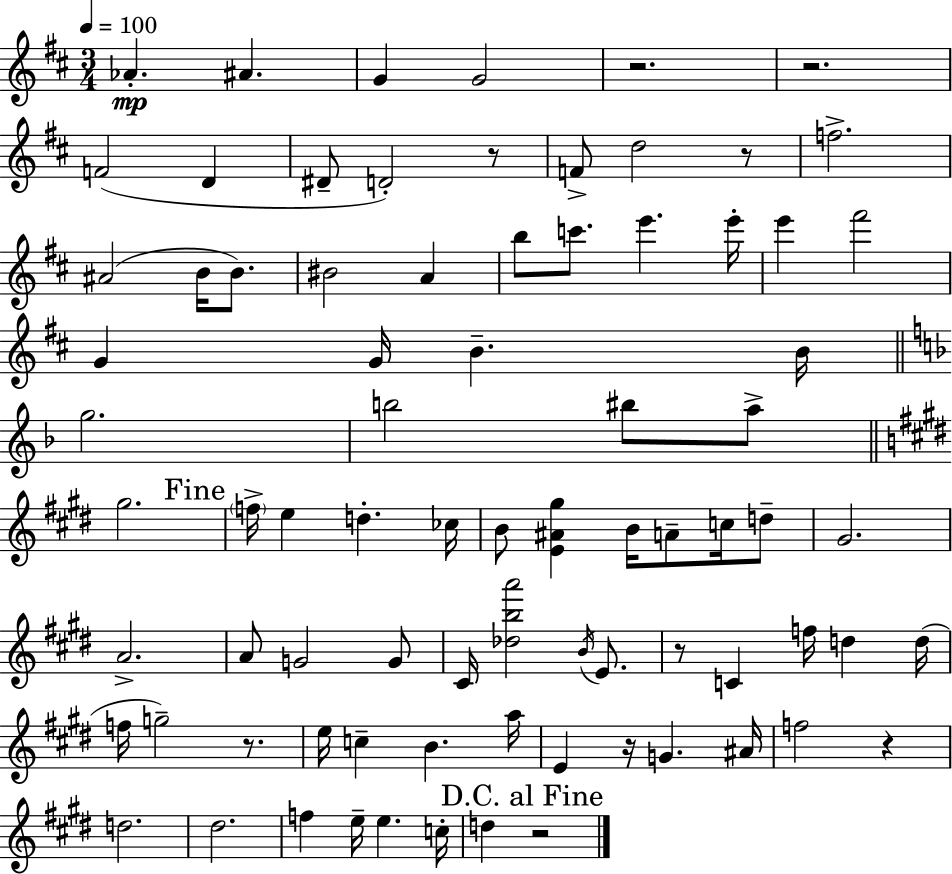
{
  \clef treble
  \numericTimeSignature
  \time 3/4
  \key d \major
  \tempo 4 = 100
  aes'4.-.\mp ais'4. | g'4 g'2 | r2. | r2. | \break f'2( d'4 | dis'8-- d'2-.) r8 | f'8-> d''2 r8 | f''2.-> | \break ais'2( b'16 b'8.) | bis'2 a'4 | b''8 c'''8. e'''4. e'''16-. | e'''4 fis'''2 | \break g'4 g'16 b'4.-- b'16 | \bar "||" \break \key d \minor g''2. | b''2 bis''8 a''8-> | \bar "||" \break \key e \major gis''2. | \once \override Score.RehearsalMark.break-visibility = #begin-of-line-invisible \once \override Score.RehearsalMark.self-alignment-X = #RIGHT \mark "Fine" \parenthesize f''16-> e''4 d''4.-. ces''16 | b'8 <e' ais' gis''>4 b'16 a'8-- c''16 d''8-- | gis'2. | \break a'2.-> | a'8 g'2 g'8 | cis'16 <des'' b'' a'''>2 \acciaccatura { b'16 } e'8. | r8 c'4 f''16 d''4 d''16( | \break f''16 g''2--) r8. | e''16 c''4-- b'4. a''16 | e'4 r16 g'4. ais'16 | f''2 r4 | \break d''2. | dis''2. | f''4 e''16-- e''4. c''16-. | d''4 r2 | \break \once \override Score.RehearsalMark.break-visibility = #begin-of-line-invisible \once \override Score.RehearsalMark.self-alignment-X = #RIGHT \mark "D.C. al Fine" \bar "|."
}